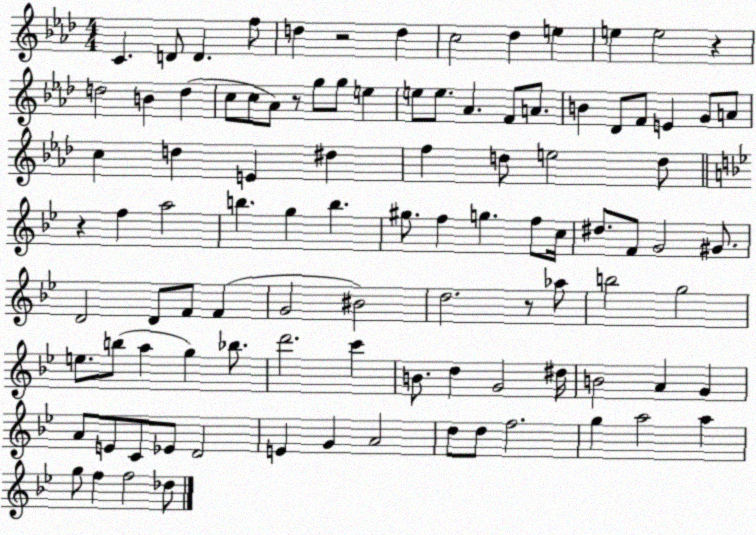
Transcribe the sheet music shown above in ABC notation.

X:1
T:
M:4/4
L:1/8
K:Ab
C3 =D =D3 f | =d2 z4 =d2 | c4 d2 =e2 | =e2 =e4 z2 |
=d4 =B2 (=d2 | c c A) z g g =e2 | =e =e3/2 A3 F =A3/2 | =B2 D F =E2 G =A |
c2 =d2 =E2 ^d2 | f2 =d =e4 =d ||
K:Gm
z2 f2 a4 | =b3 g2 =b3 | ^g3/2 f2 =g3 f c/2 | ^d3/2 F G4 ^G3/2 |
D4 D F (F2 | G4 ^B4) | d6 z _a | =b4 g4 |
=e3/2 (=b a2 g2) _b3/2 | d'6 c'2 | =B3/2 d2 G4 ^d/2 | =B4 A2 G2 |
A =E C _E D4 | =E2 G2 A4 | d d f6 | g2 a4 a2 |
g f2 f4 _d |]